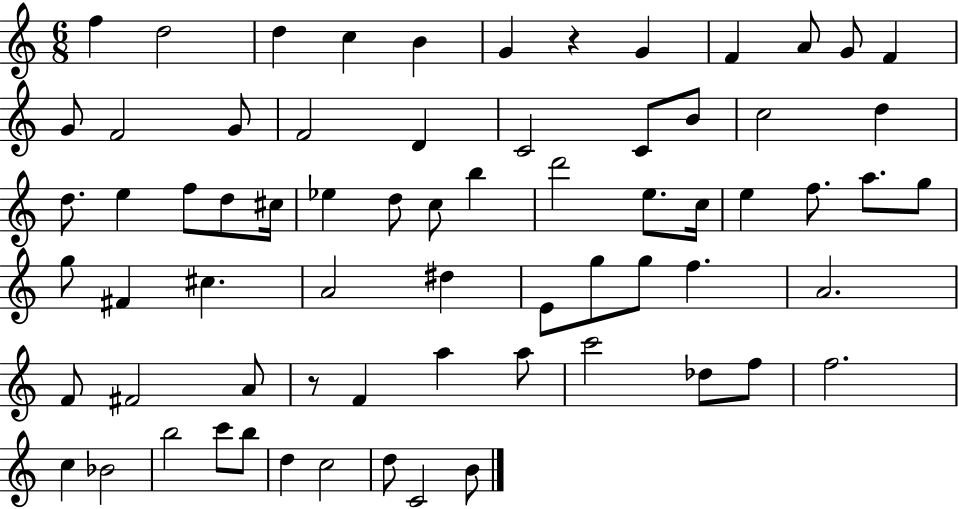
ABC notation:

X:1
T:
M:6/8
L:1/8
K:C
f2 d4 | d2 c2 B2 | G2 z2 G2 | F2 A G F2 |
G F4 G | F4 D2 | C4 C B | c4 d2 |
d3/2 e2 f d ^c/2 | _e2 d c b2 | d'4 e3/2 c/2 | e2 f3/2 a3/2 g |
g ^F2 ^c3 | A4 ^d2 | E g g f3 | A6 |
F ^F4 A | z F2 a2 a | c'4 _d f | f6 |
c2 _B4 | b4 c' b | d2 c4 | d C4 B |]